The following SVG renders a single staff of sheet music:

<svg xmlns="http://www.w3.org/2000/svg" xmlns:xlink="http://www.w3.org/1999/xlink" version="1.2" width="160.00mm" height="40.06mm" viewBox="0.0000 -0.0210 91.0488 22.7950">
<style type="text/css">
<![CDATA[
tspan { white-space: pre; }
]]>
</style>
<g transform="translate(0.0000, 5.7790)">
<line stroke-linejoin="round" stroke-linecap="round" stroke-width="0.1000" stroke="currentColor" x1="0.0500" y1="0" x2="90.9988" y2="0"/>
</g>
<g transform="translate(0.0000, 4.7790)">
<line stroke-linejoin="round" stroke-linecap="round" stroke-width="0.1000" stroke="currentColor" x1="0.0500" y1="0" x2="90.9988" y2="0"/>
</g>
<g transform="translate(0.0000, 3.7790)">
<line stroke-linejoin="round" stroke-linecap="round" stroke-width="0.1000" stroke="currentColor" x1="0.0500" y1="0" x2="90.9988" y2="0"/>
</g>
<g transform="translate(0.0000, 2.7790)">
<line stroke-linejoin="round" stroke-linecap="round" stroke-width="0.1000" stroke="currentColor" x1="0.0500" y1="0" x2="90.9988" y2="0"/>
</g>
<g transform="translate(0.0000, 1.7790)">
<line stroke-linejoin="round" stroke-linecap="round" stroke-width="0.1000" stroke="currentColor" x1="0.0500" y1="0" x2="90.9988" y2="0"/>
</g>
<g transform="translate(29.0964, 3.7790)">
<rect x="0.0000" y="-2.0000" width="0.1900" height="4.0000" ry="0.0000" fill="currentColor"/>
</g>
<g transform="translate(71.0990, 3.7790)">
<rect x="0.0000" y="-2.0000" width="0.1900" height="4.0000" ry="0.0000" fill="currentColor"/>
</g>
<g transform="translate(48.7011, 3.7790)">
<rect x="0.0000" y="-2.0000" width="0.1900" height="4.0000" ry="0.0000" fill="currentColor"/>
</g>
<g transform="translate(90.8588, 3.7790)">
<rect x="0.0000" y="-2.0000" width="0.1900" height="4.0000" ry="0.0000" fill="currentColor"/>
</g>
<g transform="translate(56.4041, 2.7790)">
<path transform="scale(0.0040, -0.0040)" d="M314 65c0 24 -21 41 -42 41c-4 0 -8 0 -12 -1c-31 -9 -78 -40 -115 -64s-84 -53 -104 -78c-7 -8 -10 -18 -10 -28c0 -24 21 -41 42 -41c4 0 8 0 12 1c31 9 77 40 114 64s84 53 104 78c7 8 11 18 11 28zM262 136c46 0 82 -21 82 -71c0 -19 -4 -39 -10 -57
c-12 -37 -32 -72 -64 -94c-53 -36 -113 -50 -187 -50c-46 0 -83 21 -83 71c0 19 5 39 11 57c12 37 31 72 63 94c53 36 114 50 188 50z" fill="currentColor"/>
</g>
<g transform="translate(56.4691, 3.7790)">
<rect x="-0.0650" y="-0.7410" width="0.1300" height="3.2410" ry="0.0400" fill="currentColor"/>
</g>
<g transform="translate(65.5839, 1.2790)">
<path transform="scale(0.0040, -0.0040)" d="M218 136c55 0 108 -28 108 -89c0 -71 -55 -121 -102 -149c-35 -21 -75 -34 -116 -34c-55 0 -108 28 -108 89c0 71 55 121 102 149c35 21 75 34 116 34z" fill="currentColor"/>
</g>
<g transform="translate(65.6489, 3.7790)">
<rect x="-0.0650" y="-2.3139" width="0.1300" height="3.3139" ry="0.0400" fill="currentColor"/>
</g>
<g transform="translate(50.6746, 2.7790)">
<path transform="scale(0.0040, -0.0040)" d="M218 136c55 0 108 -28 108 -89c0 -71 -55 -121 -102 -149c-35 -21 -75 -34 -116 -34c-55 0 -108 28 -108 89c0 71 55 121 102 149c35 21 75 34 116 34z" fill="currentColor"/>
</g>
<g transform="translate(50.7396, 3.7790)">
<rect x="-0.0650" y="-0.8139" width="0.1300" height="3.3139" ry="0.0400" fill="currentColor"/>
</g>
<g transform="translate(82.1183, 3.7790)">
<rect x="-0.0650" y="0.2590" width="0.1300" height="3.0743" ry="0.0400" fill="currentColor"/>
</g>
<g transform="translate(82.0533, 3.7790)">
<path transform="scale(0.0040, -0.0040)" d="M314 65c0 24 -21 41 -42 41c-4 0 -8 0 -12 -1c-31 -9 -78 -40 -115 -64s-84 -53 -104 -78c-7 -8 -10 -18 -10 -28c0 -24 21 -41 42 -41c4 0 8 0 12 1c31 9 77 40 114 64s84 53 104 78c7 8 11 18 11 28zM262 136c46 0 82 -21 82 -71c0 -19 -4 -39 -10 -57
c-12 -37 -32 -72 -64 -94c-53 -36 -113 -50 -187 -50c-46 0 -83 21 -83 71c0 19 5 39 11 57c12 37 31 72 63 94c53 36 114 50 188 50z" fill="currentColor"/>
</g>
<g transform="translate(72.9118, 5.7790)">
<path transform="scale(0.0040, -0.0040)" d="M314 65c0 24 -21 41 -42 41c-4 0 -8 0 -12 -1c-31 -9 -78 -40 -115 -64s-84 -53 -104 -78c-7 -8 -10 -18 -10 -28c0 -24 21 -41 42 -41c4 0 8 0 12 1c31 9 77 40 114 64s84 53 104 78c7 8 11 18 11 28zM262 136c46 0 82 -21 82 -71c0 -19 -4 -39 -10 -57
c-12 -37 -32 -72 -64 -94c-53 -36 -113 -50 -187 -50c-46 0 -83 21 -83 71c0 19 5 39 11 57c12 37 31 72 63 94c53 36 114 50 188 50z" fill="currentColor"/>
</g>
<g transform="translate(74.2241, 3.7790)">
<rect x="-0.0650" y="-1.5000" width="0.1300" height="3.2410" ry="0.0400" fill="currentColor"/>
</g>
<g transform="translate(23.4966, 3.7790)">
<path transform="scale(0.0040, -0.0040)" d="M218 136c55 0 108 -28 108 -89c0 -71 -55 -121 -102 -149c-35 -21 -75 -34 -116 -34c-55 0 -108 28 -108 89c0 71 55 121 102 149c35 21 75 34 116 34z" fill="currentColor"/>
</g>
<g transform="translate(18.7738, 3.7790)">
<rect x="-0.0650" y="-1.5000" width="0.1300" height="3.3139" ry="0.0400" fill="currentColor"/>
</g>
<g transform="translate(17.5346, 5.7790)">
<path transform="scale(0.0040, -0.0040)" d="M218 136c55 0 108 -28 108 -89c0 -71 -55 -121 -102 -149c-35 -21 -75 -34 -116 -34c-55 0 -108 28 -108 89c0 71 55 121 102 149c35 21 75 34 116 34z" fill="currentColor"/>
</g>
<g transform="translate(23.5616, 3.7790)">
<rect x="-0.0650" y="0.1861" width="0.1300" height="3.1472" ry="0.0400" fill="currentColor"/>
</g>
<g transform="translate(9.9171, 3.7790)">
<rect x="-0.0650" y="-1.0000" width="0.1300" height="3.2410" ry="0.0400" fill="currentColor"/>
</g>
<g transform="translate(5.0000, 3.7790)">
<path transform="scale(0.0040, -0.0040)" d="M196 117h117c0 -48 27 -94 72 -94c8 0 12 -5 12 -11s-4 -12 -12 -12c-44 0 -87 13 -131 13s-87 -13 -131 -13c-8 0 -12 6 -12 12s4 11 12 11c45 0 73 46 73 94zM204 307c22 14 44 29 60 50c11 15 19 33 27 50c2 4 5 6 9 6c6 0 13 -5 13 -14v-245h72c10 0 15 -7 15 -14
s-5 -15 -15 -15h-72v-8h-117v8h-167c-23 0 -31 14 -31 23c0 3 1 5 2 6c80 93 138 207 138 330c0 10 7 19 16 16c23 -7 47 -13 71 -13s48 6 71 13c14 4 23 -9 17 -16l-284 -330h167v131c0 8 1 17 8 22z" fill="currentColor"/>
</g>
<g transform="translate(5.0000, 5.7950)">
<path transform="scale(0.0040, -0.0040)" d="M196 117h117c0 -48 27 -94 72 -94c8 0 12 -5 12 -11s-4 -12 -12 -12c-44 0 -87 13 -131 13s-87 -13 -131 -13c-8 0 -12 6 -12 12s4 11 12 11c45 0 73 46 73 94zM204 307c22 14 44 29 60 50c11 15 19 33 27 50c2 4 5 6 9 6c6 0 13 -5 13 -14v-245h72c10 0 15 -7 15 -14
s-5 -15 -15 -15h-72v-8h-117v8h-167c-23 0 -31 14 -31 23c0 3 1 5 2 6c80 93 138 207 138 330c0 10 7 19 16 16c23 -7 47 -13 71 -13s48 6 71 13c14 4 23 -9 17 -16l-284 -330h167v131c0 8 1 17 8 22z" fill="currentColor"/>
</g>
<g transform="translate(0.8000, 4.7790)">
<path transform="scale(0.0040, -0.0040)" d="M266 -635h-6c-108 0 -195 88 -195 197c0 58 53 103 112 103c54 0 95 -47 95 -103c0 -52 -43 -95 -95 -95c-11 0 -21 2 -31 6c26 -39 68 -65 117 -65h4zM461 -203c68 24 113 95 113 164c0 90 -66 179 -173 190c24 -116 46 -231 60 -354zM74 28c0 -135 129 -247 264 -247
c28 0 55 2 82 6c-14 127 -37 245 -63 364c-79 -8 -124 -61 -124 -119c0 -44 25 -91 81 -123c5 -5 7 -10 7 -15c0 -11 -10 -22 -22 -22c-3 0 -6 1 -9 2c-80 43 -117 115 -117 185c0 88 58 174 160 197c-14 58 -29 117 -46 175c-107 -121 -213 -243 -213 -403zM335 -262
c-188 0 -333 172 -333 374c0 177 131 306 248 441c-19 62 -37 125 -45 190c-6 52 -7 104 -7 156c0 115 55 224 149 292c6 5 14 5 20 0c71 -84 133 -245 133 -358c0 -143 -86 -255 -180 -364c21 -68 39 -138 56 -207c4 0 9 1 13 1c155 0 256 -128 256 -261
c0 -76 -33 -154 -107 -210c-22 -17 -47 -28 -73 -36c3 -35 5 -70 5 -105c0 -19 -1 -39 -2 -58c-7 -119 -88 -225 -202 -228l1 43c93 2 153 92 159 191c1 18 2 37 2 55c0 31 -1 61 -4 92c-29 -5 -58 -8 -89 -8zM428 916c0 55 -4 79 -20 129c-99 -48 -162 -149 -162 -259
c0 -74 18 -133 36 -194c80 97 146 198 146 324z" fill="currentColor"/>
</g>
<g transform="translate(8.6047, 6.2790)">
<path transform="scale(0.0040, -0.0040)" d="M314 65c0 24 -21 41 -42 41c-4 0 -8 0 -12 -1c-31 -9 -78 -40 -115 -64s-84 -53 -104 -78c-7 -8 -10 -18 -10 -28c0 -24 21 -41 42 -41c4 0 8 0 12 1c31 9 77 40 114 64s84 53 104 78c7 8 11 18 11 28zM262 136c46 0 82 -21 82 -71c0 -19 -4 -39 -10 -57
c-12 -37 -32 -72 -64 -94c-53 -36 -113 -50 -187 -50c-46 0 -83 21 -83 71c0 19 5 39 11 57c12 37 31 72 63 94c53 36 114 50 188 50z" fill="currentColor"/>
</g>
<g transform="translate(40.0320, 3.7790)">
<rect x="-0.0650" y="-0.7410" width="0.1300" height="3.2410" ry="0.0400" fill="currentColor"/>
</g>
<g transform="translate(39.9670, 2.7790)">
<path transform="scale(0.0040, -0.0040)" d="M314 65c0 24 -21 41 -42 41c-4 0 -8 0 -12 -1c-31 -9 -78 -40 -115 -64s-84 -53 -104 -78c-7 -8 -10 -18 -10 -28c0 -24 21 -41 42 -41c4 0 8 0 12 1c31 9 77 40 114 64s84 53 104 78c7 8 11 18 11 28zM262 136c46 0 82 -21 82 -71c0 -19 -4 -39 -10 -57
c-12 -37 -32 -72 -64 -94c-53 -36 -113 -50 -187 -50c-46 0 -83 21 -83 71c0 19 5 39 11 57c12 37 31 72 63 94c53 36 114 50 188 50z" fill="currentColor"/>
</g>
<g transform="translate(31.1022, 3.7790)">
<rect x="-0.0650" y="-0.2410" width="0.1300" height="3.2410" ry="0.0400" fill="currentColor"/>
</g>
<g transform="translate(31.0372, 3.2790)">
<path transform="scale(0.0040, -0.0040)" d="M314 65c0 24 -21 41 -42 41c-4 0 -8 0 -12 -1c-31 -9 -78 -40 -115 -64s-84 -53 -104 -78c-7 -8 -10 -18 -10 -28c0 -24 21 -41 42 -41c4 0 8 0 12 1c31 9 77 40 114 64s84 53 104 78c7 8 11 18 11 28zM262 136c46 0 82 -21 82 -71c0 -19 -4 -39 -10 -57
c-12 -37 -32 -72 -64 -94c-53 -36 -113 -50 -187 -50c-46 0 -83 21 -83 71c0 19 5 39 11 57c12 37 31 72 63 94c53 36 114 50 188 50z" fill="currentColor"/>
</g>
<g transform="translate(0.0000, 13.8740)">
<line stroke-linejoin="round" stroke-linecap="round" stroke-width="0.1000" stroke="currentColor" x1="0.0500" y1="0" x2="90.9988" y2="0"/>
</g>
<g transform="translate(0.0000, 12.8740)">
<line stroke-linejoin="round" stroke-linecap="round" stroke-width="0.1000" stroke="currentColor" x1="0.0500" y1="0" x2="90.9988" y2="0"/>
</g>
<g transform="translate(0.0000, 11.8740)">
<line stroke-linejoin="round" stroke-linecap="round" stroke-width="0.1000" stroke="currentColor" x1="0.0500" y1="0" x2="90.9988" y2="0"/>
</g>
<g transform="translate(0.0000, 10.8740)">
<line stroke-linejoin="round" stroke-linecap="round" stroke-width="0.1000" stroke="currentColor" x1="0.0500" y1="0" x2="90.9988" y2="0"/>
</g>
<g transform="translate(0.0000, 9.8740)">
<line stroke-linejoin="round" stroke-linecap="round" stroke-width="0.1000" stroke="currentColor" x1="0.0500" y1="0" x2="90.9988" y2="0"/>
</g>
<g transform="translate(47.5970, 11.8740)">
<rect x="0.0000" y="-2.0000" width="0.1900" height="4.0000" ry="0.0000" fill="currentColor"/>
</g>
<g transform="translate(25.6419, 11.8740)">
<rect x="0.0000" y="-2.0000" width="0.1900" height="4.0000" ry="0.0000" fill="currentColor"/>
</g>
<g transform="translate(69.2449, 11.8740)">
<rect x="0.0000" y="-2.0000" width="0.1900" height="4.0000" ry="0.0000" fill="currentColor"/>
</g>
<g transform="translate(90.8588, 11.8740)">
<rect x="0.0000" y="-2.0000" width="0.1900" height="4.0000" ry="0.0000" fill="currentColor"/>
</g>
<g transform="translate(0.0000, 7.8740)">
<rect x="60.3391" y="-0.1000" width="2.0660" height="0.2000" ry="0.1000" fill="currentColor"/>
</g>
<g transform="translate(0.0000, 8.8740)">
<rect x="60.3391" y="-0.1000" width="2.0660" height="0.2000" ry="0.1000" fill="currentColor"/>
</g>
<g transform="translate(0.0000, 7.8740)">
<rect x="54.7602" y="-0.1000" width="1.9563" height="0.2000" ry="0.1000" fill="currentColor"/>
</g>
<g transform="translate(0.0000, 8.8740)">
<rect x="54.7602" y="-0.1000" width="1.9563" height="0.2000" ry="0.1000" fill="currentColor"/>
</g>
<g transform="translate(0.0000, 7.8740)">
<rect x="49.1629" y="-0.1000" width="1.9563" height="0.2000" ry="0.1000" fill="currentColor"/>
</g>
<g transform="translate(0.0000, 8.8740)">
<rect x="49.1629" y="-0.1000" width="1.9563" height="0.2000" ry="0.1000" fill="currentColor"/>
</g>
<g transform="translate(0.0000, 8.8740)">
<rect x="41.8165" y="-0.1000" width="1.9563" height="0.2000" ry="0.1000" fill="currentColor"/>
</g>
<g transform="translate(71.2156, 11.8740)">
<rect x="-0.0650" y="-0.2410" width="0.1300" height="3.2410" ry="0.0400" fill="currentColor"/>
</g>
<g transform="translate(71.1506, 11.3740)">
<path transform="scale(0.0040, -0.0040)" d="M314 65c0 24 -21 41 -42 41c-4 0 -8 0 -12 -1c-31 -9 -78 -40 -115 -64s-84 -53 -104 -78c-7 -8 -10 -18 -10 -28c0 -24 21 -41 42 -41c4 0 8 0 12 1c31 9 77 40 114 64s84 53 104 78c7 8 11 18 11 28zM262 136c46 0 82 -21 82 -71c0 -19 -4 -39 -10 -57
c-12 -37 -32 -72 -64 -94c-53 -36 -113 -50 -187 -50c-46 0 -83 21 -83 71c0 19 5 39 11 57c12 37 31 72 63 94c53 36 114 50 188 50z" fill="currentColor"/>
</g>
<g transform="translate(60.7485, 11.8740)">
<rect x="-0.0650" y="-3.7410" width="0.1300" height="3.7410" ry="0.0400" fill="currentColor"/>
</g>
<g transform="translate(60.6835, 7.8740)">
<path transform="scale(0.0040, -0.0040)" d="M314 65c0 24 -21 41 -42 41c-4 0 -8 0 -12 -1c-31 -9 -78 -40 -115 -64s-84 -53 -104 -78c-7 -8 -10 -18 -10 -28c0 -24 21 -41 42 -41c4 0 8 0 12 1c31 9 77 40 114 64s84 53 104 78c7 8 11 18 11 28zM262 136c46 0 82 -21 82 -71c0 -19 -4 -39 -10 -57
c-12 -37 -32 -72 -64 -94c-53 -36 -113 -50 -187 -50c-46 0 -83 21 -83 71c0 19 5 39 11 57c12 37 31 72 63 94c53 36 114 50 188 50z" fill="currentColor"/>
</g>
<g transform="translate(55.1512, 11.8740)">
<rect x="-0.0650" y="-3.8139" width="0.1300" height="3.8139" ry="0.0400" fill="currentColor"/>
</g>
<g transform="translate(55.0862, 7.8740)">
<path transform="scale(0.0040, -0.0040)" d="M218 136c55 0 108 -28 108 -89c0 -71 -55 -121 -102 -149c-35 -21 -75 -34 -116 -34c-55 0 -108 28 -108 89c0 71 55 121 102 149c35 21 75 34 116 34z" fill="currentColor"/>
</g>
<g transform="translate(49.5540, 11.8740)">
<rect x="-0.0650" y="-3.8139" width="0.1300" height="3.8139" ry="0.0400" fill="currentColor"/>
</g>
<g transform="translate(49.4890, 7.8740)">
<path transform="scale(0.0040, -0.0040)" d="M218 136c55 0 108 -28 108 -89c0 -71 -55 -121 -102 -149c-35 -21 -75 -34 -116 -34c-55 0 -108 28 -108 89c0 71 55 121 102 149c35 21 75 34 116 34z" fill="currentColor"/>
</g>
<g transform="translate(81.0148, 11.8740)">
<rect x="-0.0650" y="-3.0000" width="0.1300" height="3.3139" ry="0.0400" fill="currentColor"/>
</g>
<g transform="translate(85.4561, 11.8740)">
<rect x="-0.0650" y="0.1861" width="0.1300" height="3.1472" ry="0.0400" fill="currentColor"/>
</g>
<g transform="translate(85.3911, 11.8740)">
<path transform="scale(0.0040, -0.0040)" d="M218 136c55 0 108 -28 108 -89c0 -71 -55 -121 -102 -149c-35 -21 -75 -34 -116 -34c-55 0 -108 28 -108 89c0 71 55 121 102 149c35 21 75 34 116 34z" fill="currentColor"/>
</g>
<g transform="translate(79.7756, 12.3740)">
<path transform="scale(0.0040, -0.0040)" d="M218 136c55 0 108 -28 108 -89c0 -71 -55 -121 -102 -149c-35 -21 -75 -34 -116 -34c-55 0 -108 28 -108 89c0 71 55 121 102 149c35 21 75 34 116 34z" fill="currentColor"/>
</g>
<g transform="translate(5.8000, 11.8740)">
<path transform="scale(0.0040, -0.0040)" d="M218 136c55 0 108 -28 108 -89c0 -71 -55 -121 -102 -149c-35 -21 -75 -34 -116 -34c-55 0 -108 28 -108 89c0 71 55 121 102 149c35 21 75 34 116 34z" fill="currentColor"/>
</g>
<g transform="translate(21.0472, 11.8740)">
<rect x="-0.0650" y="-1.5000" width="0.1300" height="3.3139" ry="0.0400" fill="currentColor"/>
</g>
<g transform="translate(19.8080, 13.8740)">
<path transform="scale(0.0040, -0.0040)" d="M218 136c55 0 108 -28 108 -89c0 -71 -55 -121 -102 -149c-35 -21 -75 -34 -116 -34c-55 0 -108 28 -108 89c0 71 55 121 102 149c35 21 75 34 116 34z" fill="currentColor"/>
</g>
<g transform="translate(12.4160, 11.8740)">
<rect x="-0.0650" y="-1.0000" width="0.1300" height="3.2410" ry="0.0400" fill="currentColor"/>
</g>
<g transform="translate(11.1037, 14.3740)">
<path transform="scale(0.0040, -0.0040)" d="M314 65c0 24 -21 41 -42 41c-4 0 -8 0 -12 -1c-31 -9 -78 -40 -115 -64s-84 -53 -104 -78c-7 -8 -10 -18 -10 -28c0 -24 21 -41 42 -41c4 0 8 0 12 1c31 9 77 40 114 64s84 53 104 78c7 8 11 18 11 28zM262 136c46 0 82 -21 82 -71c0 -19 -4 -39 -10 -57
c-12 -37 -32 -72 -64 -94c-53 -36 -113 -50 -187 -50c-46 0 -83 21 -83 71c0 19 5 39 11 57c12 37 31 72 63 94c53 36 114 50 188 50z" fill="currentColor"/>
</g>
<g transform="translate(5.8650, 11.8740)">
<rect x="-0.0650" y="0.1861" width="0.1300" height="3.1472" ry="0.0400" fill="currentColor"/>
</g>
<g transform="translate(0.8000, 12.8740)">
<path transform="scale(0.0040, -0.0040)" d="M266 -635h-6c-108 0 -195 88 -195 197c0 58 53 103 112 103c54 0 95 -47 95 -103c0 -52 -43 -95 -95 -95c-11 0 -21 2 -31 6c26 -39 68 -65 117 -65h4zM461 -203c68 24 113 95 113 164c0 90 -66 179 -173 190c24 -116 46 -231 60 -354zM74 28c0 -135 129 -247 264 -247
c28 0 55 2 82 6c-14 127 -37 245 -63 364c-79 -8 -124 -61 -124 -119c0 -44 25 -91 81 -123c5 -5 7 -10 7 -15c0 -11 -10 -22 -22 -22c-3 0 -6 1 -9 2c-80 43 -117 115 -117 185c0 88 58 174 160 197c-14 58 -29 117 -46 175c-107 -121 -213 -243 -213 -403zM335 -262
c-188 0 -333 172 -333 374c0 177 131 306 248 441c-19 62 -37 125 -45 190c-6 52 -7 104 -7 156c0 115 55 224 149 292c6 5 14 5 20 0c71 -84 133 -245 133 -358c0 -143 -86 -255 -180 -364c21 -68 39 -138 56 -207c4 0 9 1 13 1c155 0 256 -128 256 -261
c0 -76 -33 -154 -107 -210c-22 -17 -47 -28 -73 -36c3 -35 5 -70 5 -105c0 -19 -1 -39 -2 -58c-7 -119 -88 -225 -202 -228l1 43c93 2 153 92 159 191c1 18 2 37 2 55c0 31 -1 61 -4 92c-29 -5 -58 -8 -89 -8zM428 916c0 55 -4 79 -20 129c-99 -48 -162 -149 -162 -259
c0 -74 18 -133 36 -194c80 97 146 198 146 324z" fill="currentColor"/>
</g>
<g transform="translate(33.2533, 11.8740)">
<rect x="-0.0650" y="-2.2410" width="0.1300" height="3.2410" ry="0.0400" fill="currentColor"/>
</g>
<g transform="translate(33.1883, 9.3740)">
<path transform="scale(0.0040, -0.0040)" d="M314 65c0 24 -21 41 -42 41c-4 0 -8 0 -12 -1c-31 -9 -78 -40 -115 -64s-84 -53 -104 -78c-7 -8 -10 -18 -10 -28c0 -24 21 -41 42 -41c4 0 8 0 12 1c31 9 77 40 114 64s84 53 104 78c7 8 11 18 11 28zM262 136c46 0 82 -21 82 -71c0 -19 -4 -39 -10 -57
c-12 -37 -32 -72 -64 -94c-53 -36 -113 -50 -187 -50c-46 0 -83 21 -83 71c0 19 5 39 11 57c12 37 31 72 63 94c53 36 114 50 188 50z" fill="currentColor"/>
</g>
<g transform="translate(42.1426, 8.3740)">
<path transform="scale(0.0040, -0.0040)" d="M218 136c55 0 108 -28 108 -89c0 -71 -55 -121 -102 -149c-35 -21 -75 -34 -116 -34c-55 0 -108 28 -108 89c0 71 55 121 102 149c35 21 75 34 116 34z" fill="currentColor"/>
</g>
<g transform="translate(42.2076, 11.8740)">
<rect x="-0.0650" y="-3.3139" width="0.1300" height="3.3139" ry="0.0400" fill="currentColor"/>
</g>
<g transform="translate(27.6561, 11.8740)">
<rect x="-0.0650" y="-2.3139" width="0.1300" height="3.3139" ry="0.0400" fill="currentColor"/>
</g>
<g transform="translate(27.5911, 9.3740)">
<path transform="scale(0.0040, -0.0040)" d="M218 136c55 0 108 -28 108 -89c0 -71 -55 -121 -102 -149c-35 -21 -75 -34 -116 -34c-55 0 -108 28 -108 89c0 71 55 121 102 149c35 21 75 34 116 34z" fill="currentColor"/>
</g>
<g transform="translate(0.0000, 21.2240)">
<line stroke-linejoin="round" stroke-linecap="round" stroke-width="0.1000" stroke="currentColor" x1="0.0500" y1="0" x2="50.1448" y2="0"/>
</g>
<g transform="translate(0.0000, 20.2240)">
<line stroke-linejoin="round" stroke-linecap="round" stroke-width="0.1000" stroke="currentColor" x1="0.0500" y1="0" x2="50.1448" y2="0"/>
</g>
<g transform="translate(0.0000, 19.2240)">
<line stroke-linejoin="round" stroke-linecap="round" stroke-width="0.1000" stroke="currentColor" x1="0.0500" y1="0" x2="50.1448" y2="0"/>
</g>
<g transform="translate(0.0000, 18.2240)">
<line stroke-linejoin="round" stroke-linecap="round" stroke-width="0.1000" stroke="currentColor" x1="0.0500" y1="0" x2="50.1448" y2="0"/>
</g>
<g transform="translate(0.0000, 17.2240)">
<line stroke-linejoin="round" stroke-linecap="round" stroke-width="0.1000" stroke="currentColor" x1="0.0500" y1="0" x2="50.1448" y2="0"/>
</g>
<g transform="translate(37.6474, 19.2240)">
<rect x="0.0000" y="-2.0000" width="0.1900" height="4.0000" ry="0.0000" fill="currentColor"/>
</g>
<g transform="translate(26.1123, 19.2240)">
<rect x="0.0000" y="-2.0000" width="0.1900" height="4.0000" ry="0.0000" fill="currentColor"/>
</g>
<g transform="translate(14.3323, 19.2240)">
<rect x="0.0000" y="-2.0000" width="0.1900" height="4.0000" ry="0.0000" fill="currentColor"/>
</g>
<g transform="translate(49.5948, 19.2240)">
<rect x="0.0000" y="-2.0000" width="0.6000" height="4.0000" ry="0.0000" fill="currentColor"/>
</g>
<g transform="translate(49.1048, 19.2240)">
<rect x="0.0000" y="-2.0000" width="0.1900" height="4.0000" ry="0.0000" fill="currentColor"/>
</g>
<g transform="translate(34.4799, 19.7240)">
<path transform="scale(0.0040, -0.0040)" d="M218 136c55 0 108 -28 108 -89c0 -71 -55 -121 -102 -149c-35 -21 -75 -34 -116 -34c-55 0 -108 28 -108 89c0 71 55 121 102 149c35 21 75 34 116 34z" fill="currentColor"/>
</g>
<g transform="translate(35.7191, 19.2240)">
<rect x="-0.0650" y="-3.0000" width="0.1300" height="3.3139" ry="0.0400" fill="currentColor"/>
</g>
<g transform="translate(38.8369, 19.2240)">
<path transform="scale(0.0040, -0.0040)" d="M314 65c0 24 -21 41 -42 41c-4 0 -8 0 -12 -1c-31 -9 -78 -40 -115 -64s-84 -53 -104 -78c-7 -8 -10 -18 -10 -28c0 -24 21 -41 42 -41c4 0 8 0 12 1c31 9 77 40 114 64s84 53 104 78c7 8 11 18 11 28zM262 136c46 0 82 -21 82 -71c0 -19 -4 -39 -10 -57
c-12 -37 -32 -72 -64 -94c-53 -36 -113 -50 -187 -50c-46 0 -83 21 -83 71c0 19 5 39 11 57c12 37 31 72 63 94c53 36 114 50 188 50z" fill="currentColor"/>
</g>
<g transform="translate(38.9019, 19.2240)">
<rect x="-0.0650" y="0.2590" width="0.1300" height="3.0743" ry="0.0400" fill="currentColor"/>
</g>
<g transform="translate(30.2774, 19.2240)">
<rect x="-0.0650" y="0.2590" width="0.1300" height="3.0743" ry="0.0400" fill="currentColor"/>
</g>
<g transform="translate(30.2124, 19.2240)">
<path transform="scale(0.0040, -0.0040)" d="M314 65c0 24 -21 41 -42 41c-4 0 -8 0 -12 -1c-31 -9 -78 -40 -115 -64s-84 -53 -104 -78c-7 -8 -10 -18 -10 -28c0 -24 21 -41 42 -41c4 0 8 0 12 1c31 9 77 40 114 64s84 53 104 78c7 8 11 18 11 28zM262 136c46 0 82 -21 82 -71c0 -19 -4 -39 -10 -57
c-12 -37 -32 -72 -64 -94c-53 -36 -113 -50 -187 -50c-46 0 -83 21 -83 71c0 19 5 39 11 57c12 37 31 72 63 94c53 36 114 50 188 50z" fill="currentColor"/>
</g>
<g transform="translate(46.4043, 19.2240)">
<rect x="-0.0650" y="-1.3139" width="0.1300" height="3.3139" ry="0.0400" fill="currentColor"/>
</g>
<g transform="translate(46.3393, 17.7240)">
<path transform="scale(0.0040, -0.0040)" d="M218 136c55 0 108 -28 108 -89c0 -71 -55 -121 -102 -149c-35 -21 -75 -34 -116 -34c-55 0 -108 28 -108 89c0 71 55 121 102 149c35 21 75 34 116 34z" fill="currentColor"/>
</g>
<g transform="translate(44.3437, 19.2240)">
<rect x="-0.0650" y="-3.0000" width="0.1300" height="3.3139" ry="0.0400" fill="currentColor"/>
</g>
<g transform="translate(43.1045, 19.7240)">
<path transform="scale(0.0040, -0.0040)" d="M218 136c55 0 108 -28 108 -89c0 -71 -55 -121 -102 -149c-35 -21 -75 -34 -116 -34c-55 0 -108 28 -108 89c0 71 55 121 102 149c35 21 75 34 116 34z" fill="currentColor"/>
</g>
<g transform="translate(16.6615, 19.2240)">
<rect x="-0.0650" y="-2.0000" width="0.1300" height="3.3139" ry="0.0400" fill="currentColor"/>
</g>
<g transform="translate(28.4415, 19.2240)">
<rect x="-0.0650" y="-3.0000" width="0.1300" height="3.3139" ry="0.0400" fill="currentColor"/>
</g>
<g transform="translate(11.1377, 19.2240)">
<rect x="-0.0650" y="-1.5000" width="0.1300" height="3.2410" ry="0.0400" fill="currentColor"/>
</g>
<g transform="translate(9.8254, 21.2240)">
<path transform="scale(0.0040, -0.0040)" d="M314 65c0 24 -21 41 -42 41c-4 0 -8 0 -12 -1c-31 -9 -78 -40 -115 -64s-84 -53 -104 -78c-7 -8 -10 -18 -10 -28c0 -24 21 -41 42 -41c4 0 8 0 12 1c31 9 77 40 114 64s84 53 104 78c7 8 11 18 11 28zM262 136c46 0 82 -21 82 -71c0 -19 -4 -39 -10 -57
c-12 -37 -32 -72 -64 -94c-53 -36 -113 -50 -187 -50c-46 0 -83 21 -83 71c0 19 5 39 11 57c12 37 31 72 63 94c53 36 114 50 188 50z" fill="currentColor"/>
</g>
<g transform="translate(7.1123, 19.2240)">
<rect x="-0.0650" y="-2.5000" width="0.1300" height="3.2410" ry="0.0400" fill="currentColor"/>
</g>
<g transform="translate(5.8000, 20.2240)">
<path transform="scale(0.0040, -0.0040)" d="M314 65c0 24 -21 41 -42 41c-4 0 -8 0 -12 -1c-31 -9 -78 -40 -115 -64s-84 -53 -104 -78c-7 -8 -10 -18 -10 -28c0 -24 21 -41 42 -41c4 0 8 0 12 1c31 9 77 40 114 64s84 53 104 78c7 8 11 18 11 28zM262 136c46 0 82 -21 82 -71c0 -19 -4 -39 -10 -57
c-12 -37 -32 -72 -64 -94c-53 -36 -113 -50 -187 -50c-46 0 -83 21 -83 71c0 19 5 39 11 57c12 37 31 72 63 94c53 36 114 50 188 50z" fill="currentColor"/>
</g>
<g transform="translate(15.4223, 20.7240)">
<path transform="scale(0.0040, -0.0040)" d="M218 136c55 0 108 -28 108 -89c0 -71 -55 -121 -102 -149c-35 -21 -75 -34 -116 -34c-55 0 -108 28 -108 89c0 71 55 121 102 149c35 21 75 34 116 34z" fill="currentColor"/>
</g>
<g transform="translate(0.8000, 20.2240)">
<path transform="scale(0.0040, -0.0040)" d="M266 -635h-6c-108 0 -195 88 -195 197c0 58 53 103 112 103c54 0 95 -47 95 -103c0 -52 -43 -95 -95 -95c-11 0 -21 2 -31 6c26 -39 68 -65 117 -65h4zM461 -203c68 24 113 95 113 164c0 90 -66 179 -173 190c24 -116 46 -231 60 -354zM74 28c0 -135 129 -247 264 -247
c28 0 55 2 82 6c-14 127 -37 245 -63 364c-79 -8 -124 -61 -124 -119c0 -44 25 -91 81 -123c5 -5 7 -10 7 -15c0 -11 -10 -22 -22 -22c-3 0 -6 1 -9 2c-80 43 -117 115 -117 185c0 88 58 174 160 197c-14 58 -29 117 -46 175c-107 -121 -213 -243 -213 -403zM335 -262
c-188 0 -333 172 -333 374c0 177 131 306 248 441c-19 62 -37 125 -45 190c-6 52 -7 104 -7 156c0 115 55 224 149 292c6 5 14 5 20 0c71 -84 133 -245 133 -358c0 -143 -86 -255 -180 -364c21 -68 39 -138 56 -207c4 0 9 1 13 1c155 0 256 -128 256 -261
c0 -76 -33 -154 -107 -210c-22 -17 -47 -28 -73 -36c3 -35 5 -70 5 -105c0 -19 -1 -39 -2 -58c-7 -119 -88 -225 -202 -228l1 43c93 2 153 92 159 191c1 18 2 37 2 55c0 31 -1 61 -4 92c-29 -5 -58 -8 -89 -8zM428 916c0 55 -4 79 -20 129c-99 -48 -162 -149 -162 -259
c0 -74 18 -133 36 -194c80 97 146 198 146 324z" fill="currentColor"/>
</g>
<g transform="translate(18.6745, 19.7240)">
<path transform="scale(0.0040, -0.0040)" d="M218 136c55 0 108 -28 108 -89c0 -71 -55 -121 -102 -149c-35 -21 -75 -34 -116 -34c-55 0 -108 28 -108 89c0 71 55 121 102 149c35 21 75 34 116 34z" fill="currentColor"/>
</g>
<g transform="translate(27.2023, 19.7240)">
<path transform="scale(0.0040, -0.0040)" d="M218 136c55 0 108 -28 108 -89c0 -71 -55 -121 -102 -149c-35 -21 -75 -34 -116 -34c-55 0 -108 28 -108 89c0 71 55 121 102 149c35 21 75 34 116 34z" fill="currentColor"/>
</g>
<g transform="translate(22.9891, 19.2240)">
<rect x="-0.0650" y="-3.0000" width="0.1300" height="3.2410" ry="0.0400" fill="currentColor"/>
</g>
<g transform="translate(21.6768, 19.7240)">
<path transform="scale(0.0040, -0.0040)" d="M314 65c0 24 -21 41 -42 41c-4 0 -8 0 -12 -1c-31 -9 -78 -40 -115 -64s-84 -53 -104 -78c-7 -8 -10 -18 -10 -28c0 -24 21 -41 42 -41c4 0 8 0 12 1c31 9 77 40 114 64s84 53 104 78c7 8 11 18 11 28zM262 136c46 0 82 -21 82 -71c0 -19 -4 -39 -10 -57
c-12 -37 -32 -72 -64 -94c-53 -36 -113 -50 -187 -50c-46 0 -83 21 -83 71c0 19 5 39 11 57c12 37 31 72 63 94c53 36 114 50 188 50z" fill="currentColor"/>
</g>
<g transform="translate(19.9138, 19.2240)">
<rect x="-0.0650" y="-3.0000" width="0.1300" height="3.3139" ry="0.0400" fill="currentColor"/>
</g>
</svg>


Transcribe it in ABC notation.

X:1
T:
M:4/4
L:1/8
K:C
D4 E2 B2 | c4 d4 | d2 d4 g2 | E4 B4 |
B2 D4 E2 | g2 g4 b2 | c'2 c'2 c'4 | c4 A2 B2 |
G4 E4 | F2 A2 A4 | A2 B4 A2 | B4 A2 e2 |]